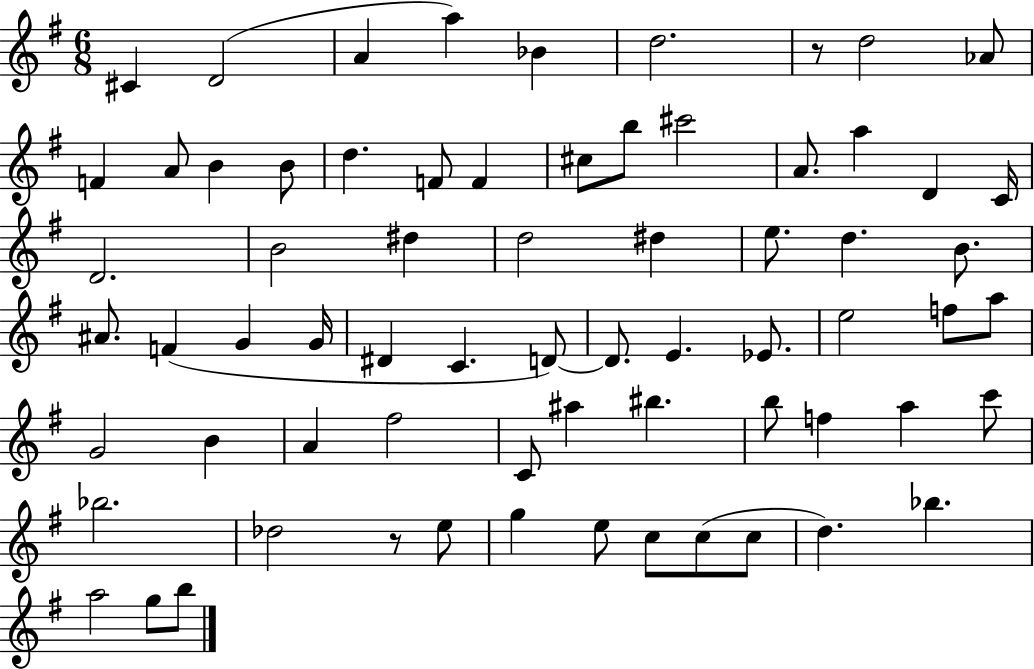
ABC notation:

X:1
T:
M:6/8
L:1/8
K:G
^C2 (D4 | A2 a2) _B2 | d6 | z d4 _A |
=F2 A B2 B | d3 =F =F2 | ^c b ^c'4 | A3/2 a2 D2 C/2 |
D6 | B4 ^d2 | d4 ^d2 | e3/2 d3 B3/2 |
^A3/2 (=F2 G2 G/2 | ^D2 C3 =D-) | D3/2 E3 _E3/2 | e4 =f a |
G4 B2 | A2 f4 | C ^a2 ^b3 | b =f2 a2 c' |
_b6 | _d4 z e | g2 e c (c c | d3) _b3 |
a4 g b |]